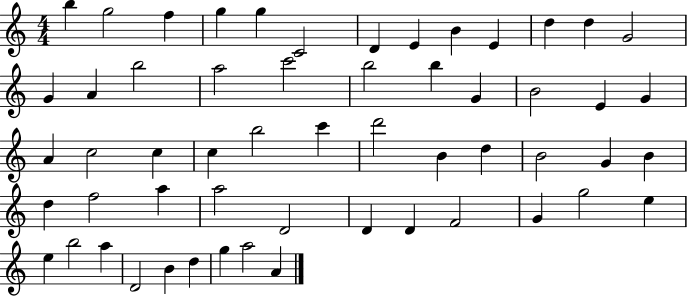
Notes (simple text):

B5/q G5/h F5/q G5/q G5/q C4/h D4/q E4/q B4/q E4/q D5/q D5/q G4/h G4/q A4/q B5/h A5/h C6/h B5/h B5/q G4/q B4/h E4/q G4/q A4/q C5/h C5/q C5/q B5/h C6/q D6/h B4/q D5/q B4/h G4/q B4/q D5/q F5/h A5/q A5/h D4/h D4/q D4/q F4/h G4/q G5/h E5/q E5/q B5/h A5/q D4/h B4/q D5/q G5/q A5/h A4/q